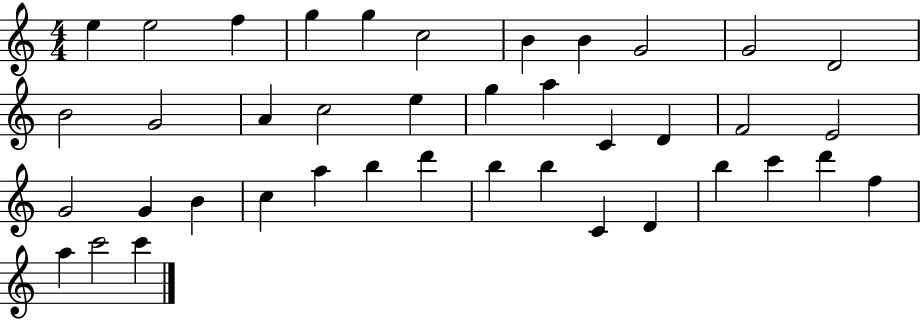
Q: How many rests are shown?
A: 0